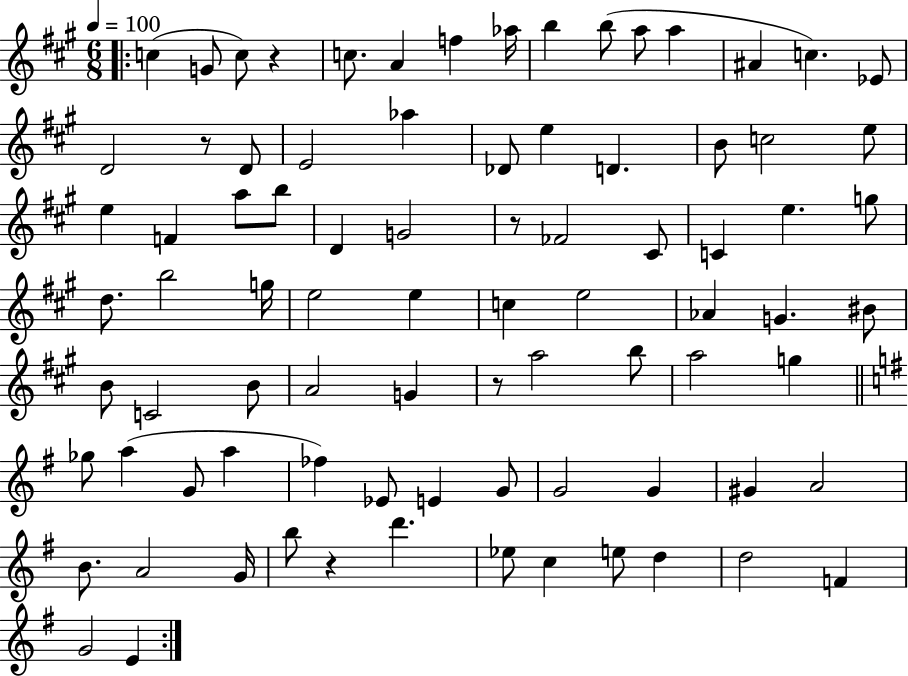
X:1
T:
M:6/8
L:1/8
Q:1/4=100
K:A
|: (=c2 =G =c) z2 | =c3/2 A2 =f2 _a/2 | b2 (b a a2 | ^A2 =c3) _E |
D4 z D | E4 _a2 | _D e2 =D3 | B =c4 e |
e2 =F2 a b | D2 =G4 | z _F4 C | =C2 e3 =g |
d3/2 b4 =g/2 | e4 e2 | =c2 e4 | _A2 =G3 ^B |
B =C4 B | A4 =G2 | z a4 b | a4 =g2 ||
K:G
_g (a2 =G a2 | _f2) _E =E2 G | G4 G2 | ^G2 A4 |
B3/2 A4 G/2 | b z2 d'3 | _e c2 =e d2 | d4 =F2 |
G4 E2 :|